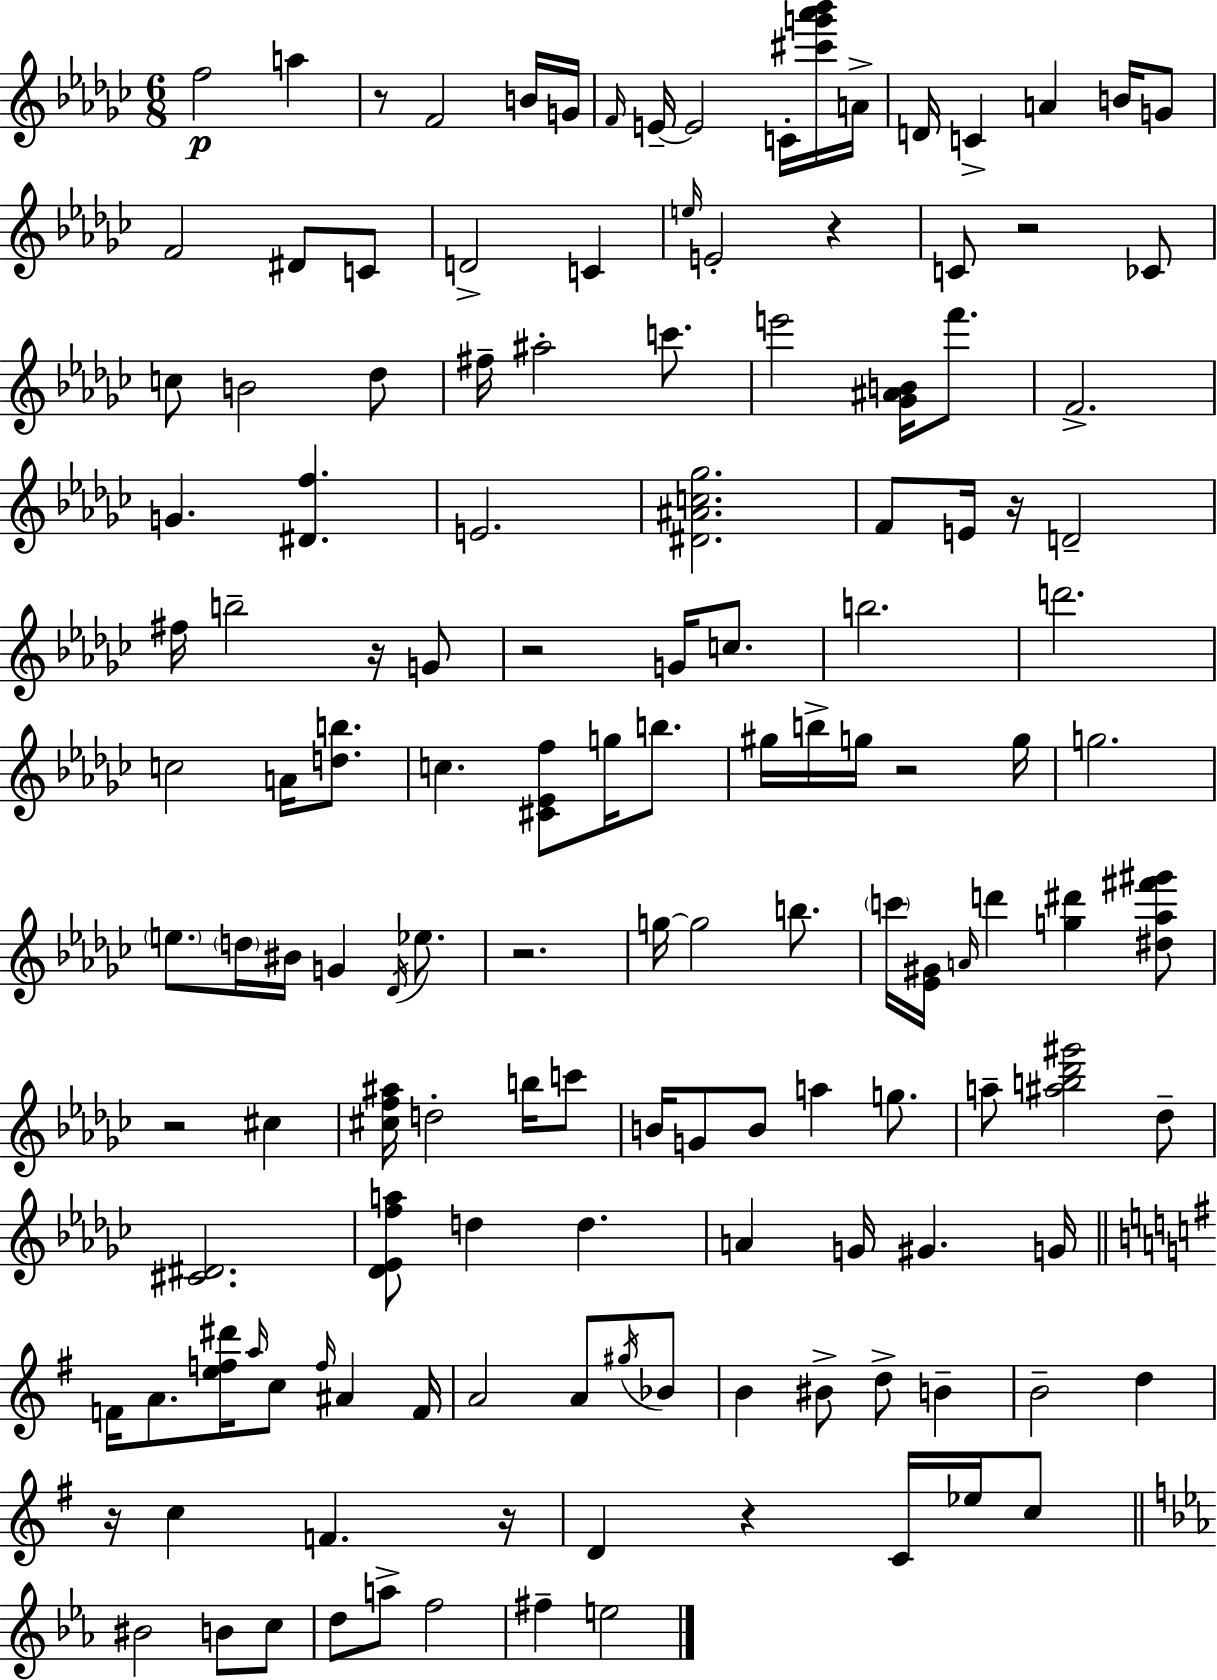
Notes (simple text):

F5/h A5/q R/e F4/h B4/s G4/s {F4/s} E4/s E4/h C4/s [C#6,G6,Ab6,Bb6]/s A4/s D4/s C4/q A4/q B4/s G4/e F4/h D#4/e C4/e D4/h C4/q {E5/s} E4/h R/q C4/e R/h Cb4/e C5/e B4/h Db5/e F#5/s A#5/h C6/e. E6/h [Gb4,A#4,B4]/s F6/e. F4/h. G4/q. [D#4,F5]/q. E4/h. [D#4,A#4,C5,Gb5]/h. F4/e E4/s R/s D4/h F#5/s B5/h R/s G4/e R/h G4/s C5/e. B5/h. D6/h. C5/h A4/s [D5,B5]/e. C5/q. [C#4,Eb4,F5]/e G5/s B5/e. G#5/s B5/s G5/s R/h G5/s G5/h. E5/e. D5/s B#4/s G4/q {Db4/s} Eb5/e. R/h. G5/s G5/h B5/e. C6/s [Eb4,G#4]/s {A4/s} D6/q [G5,D#6]/q [D#5,Ab5,F#6,G#6]/e R/h C#5/q [C#5,F5,A#5]/s D5/h B5/s C6/e B4/s G4/e B4/e A5/q G5/e. A5/e [A#5,B5,Db6,G#6]/h Db5/e [C#4,D#4]/h. [Db4,Eb4,F5,A5]/e D5/q D5/q. A4/q G4/s G#4/q. G4/s F4/s A4/e. [E5,F5,D#6]/s {A5/s} C5/e {F5/s} A#4/q F4/s A4/h A4/e {G#5/s} Bb4/e B4/q B#4/e D5/e B4/q B4/h D5/q R/s C5/q F4/q. R/s D4/q R/q C4/s Eb5/s C5/e B#4/h B4/e C5/e D5/e A5/e F5/h F#5/q E5/h